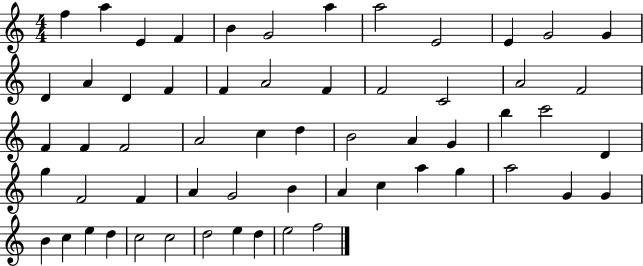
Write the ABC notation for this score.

X:1
T:
M:4/4
L:1/8
K:C
f2 a2 E2 F2 | B2 G4 a2 | a4 E4 | E2 G4 G2 |
D2 A2 D2 F2 | F2 A4 F2 | F4 C4 | A4 F4 |
F2 F2 F4 | A4 c2 d2 | B4 A2 G2 | b2 c'4 D2 |
g2 F4 F2 | A2 G4 B2 | A2 c2 a2 g2 | a4 G2 G2 |
B2 c2 e2 d2 | c4 c4 | d4 e2 d2 | e4 f4 |]